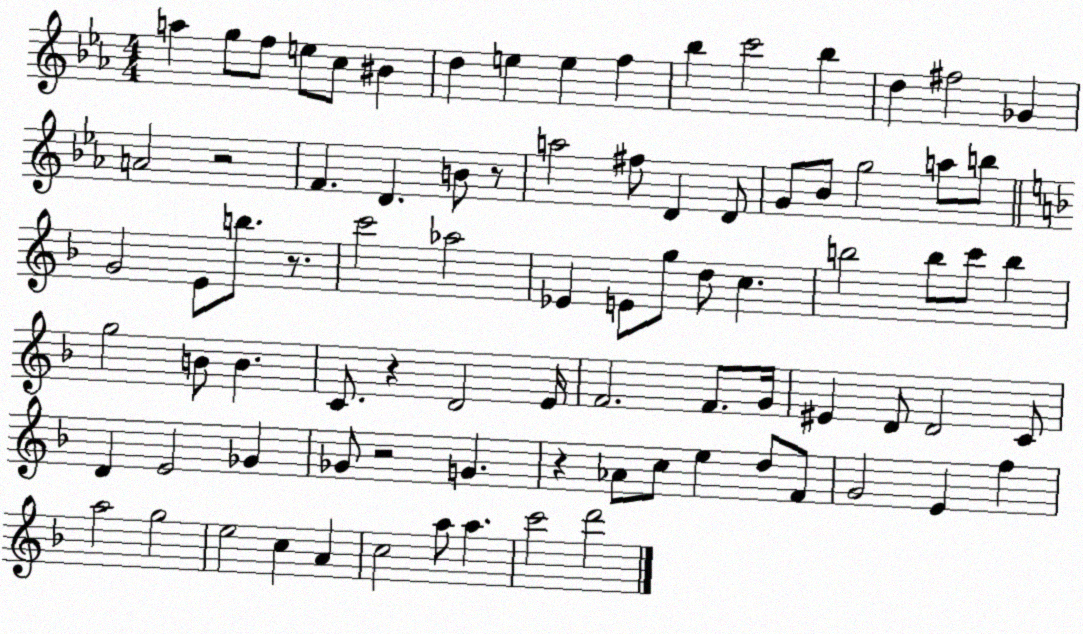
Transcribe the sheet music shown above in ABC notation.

X:1
T:
M:4/4
L:1/8
K:Eb
=a2 g f =e c ^B2 | d2 =e2 =e2 f2 | b2 c'4 b2 | d2 ^f4 _G2 |
=A4 z4 | F3 D3 =B z | =a4 ^f D2 D | G B g4 =a =b ||
K:F
G4 E =b3/2 z3/2 | c'4 _a4 | _E2 =E g d c3 | =b4 =b c' =b2 |
g4 =B =B3 | C3/2 z2 D4 E/2 | F6 F3/2 G/2 | ^E2 D D4 C |
D2 E4 _G2 | _G z4 =G3 | z2 _A c e2 d F | G4 E2 f2 |
a4 g4 | e4 c2 A2 | c4 a a3 | c'4 d'4 |]